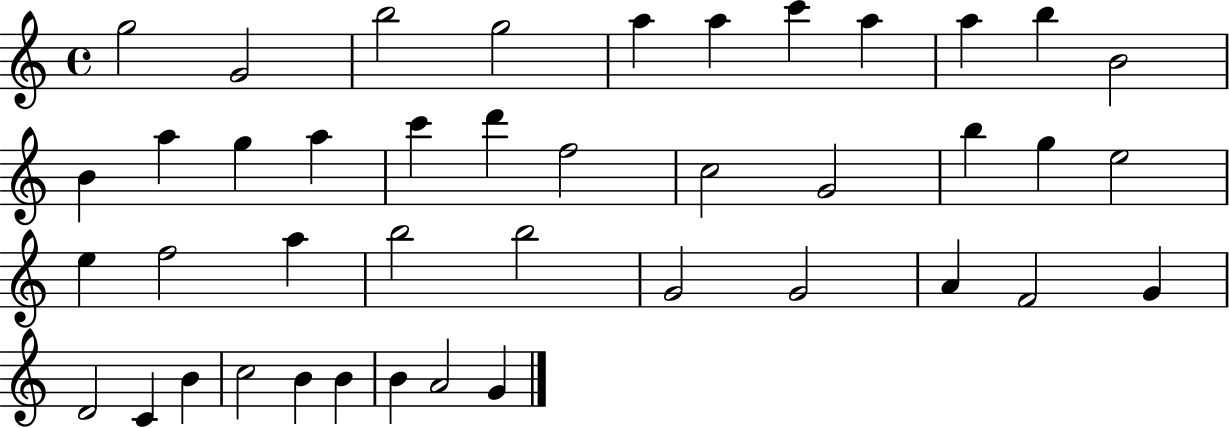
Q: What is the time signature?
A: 4/4